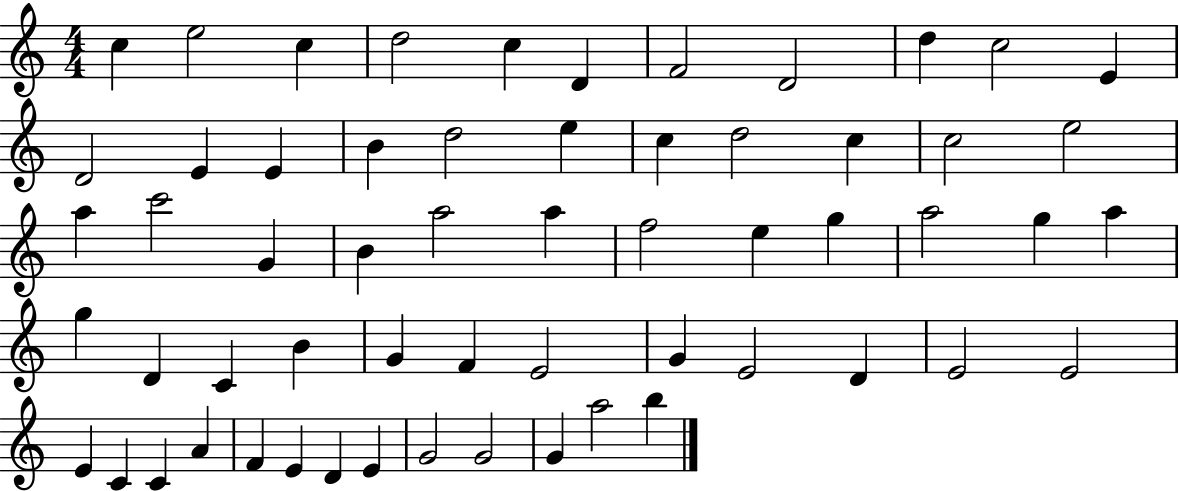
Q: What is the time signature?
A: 4/4